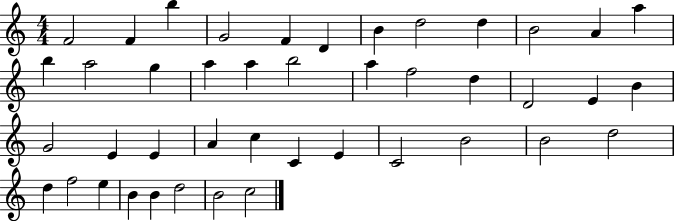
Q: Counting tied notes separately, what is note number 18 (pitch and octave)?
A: B5